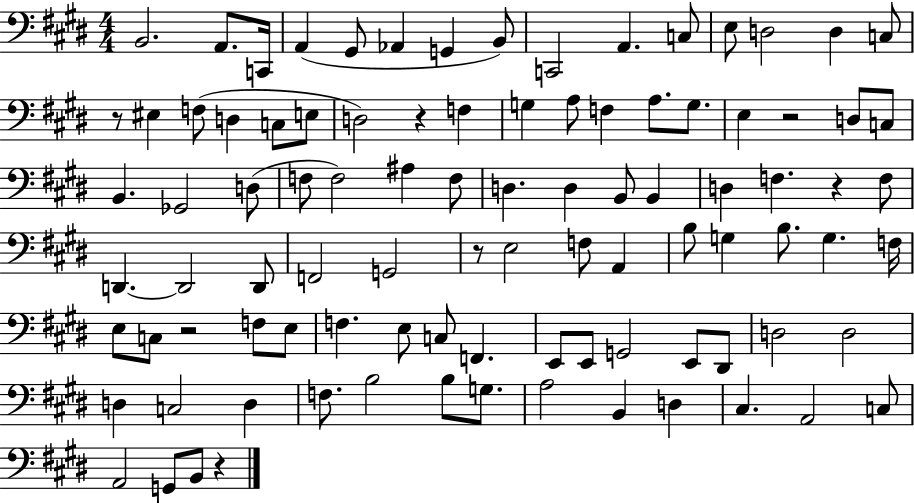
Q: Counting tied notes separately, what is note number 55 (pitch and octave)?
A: B3